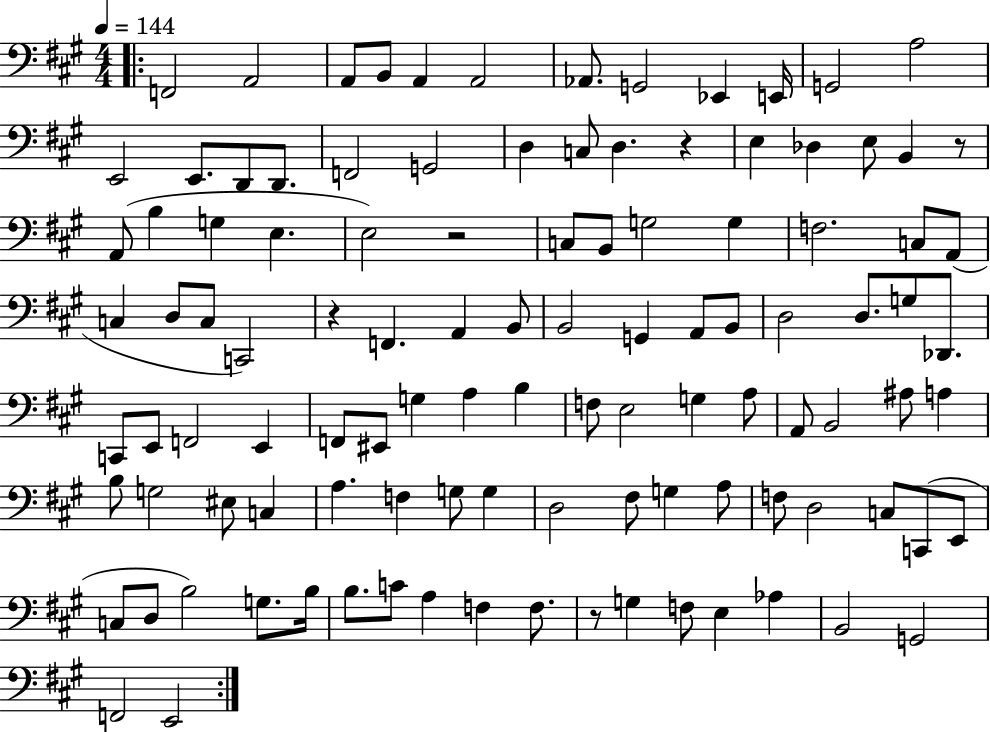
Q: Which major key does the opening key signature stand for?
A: A major